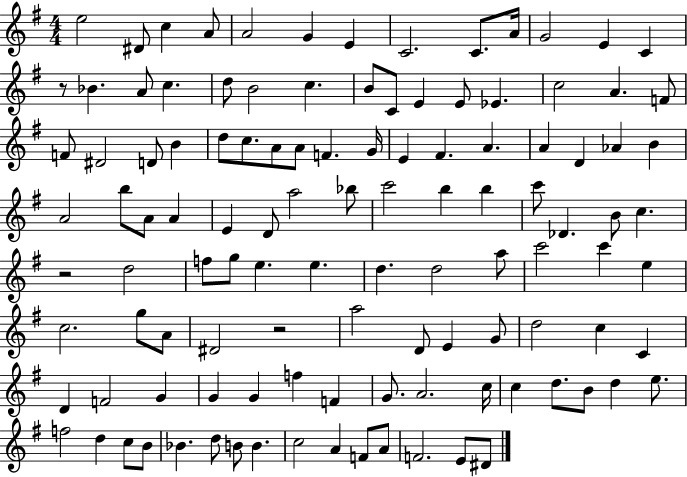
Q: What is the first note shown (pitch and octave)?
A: E5